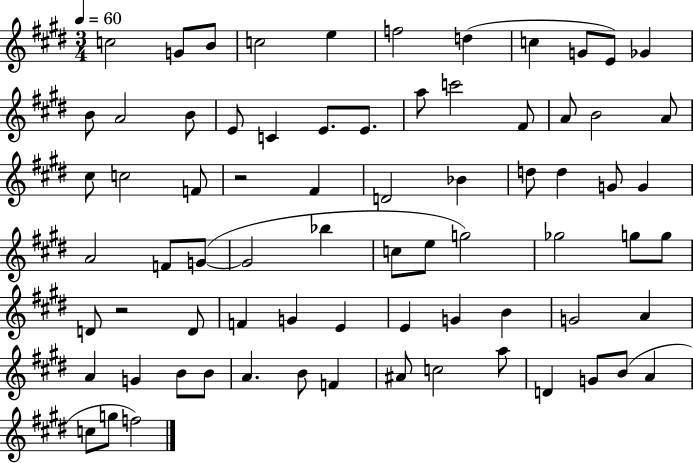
C5/h G4/e B4/e C5/h E5/q F5/h D5/q C5/q G4/e E4/e Gb4/q B4/e A4/h B4/e E4/e C4/q E4/e. E4/e. A5/e C6/h F#4/e A4/e B4/h A4/e C#5/e C5/h F4/e R/h F#4/q D4/h Bb4/q D5/e D5/q G4/e G4/q A4/h F4/e G4/e G4/h Bb5/q C5/e E5/e G5/h Gb5/h G5/e G5/e D4/e R/h D4/e F4/q G4/q E4/q E4/q G4/q B4/q G4/h A4/q A4/q G4/q B4/e B4/e A4/q. B4/e F4/q A#4/e C5/h A5/e D4/q G4/e B4/e A4/q C5/e G5/e F5/h